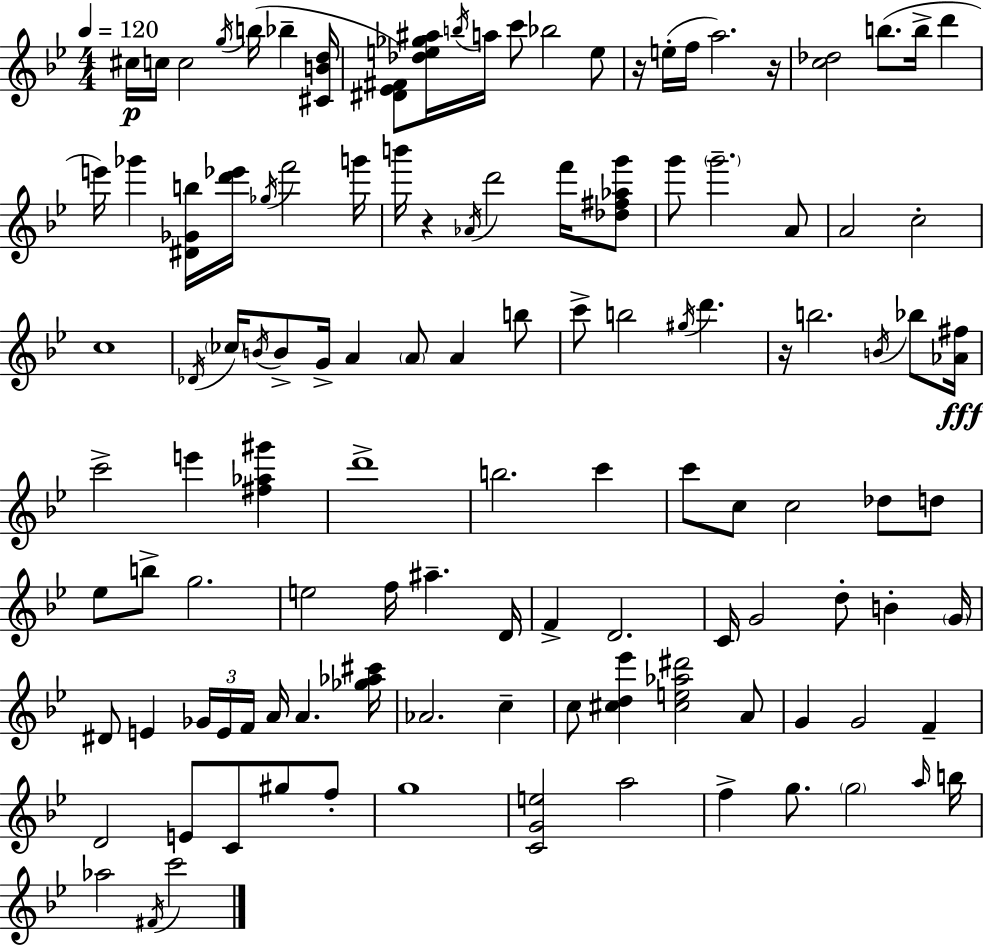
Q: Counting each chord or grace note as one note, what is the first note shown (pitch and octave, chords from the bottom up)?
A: C#5